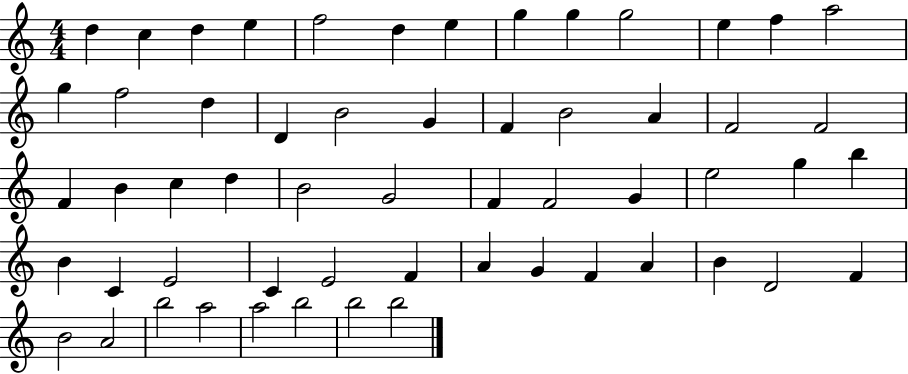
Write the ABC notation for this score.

X:1
T:
M:4/4
L:1/8
K:C
d2 c2 d2 e2 | f4 d2 e2 | g2 g2 g4 | e2 f2 a4 |
g2 f4 d2 | D2 B4 G2 | F2 B4 A2 | F4 F4 |
F2 B2 c2 d2 | B4 G4 | F2 F4 G2 | e4 g2 b2 |
B2 C2 E4 | C2 E4 F2 | A2 G2 F2 A2 | B2 D4 F2 |
B4 A4 | b4 a4 | a4 b4 | b4 b4 |]